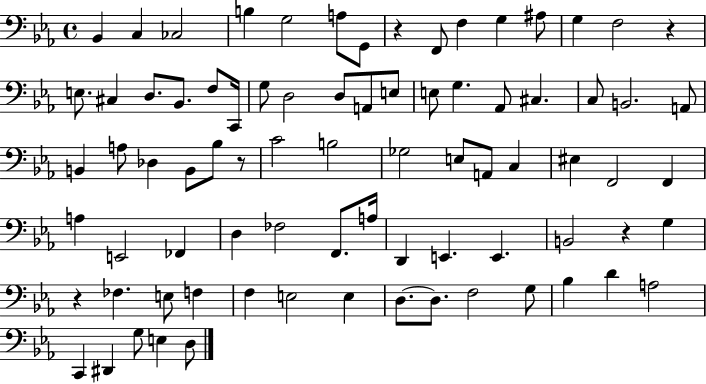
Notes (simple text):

Bb2/q C3/q Cb3/h B3/q G3/h A3/e G2/e R/q F2/e F3/q G3/q A#3/e G3/q F3/h R/q E3/e. C#3/q D3/e. Bb2/e. F3/e C2/s G3/e D3/h D3/e A2/e E3/e E3/e G3/q. Ab2/e C#3/q. C3/e B2/h. A2/e B2/q A3/e Db3/q B2/e Bb3/e R/e C4/h B3/h Gb3/h E3/e A2/e C3/q E#3/q F2/h F2/q A3/q E2/h Fb2/q D3/q Fb3/h F2/e. A3/s D2/q E2/q. E2/q. B2/h R/q G3/q R/q Fb3/q. E3/e F3/q F3/q E3/h E3/q D3/e. D3/e. F3/h G3/e Bb3/q D4/q A3/h C2/q D#2/q G3/e E3/q D3/e